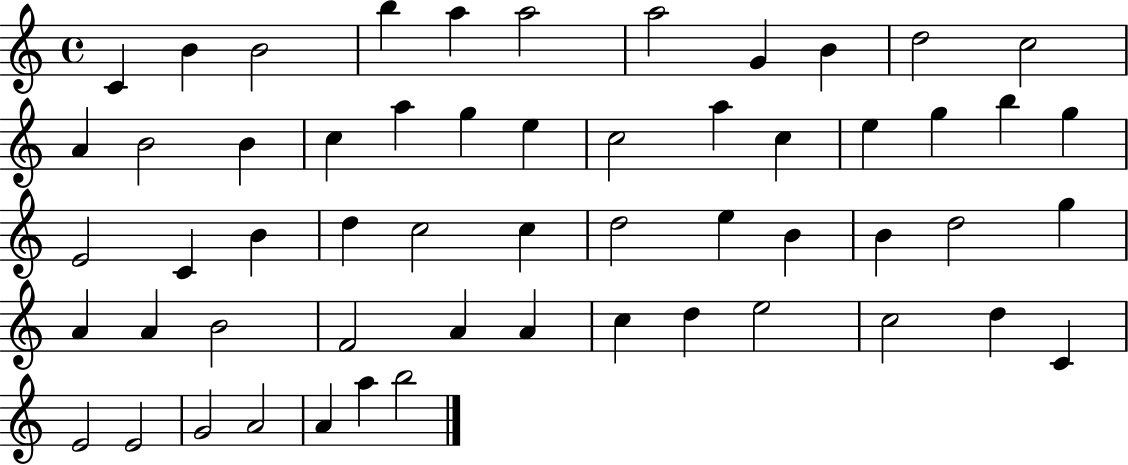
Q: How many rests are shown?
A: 0